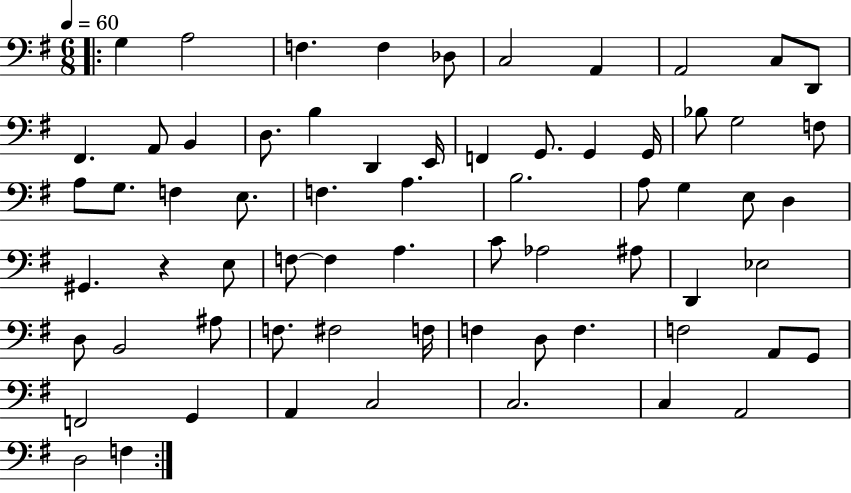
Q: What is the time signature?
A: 6/8